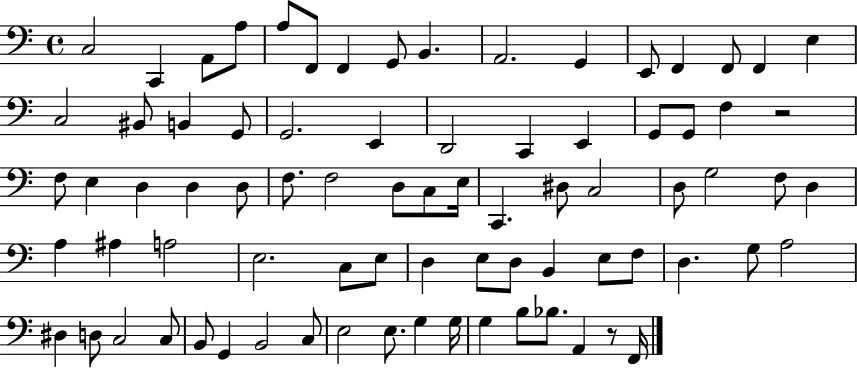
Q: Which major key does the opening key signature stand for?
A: C major